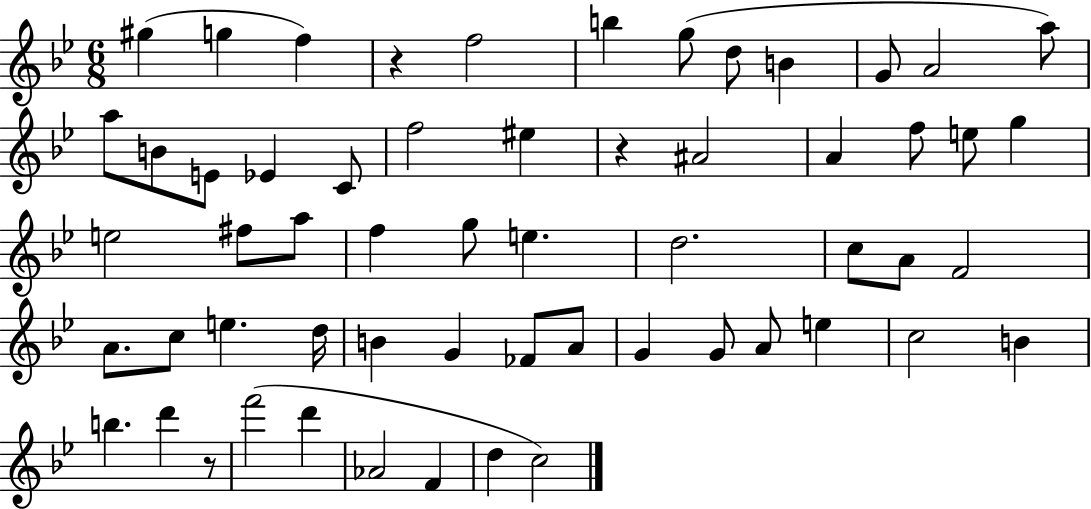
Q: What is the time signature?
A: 6/8